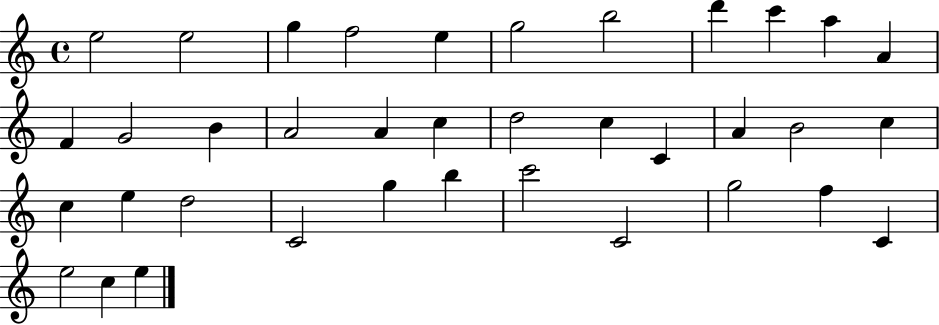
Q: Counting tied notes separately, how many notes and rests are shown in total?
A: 37